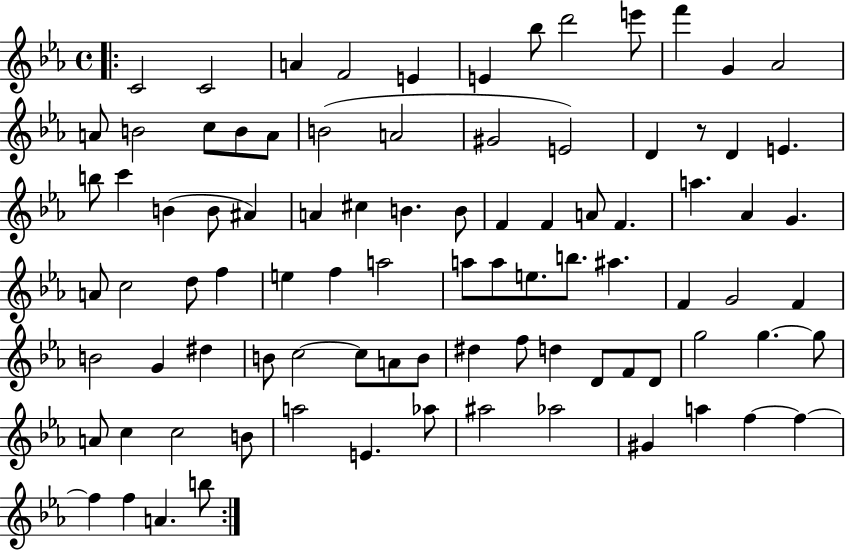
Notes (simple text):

C4/h C4/h A4/q F4/h E4/q E4/q Bb5/e D6/h E6/e F6/q G4/q Ab4/h A4/e B4/h C5/e B4/e A4/e B4/h A4/h G#4/h E4/h D4/q R/e D4/q E4/q. B5/e C6/q B4/q B4/e A#4/q A4/q C#5/q B4/q. B4/e F4/q F4/q A4/e F4/q. A5/q. Ab4/q G4/q. A4/e C5/h D5/e F5/q E5/q F5/q A5/h A5/e A5/e E5/e. B5/e. A#5/q. F4/q G4/h F4/q B4/h G4/q D#5/q B4/e C5/h C5/e A4/e B4/e D#5/q F5/e D5/q D4/e F4/e D4/e G5/h G5/q. G5/e A4/e C5/q C5/h B4/e A5/h E4/q. Ab5/e A#5/h Ab5/h G#4/q A5/q F5/q F5/q F5/q F5/q A4/q. B5/e